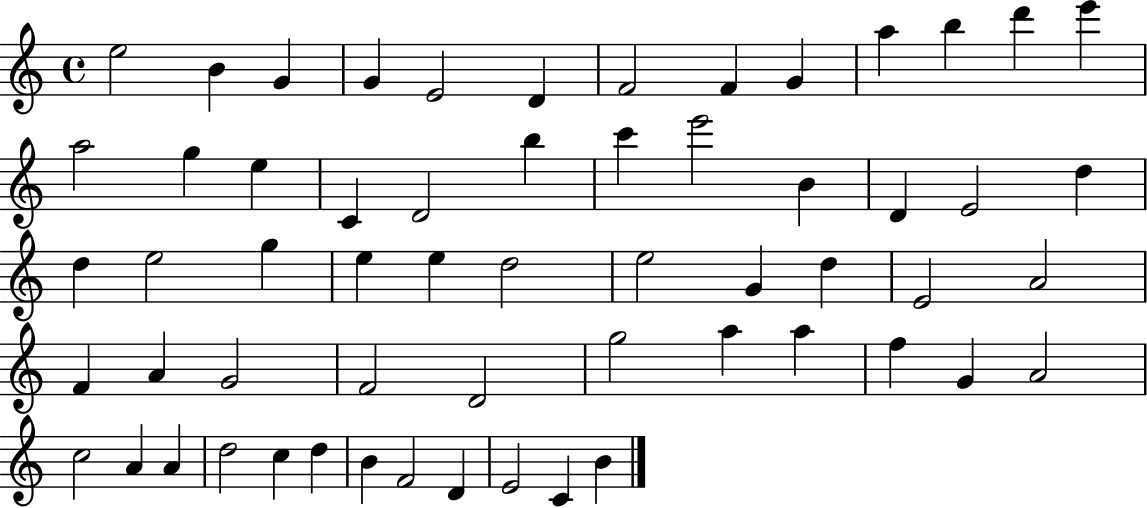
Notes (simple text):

E5/h B4/q G4/q G4/q E4/h D4/q F4/h F4/q G4/q A5/q B5/q D6/q E6/q A5/h G5/q E5/q C4/q D4/h B5/q C6/q E6/h B4/q D4/q E4/h D5/q D5/q E5/h G5/q E5/q E5/q D5/h E5/h G4/q D5/q E4/h A4/h F4/q A4/q G4/h F4/h D4/h G5/h A5/q A5/q F5/q G4/q A4/h C5/h A4/q A4/q D5/h C5/q D5/q B4/q F4/h D4/q E4/h C4/q B4/q